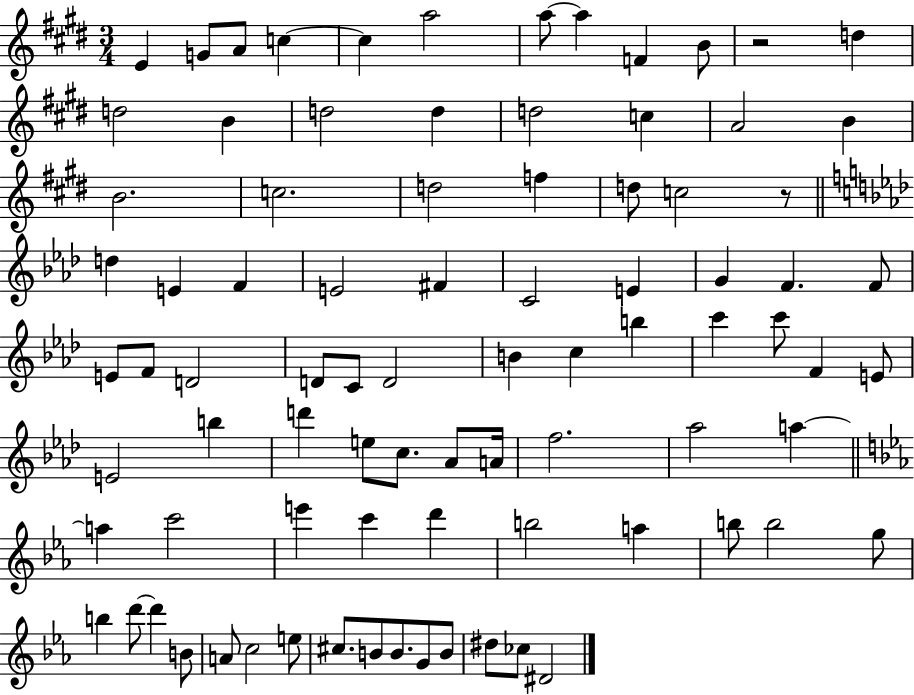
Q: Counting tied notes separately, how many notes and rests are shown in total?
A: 85